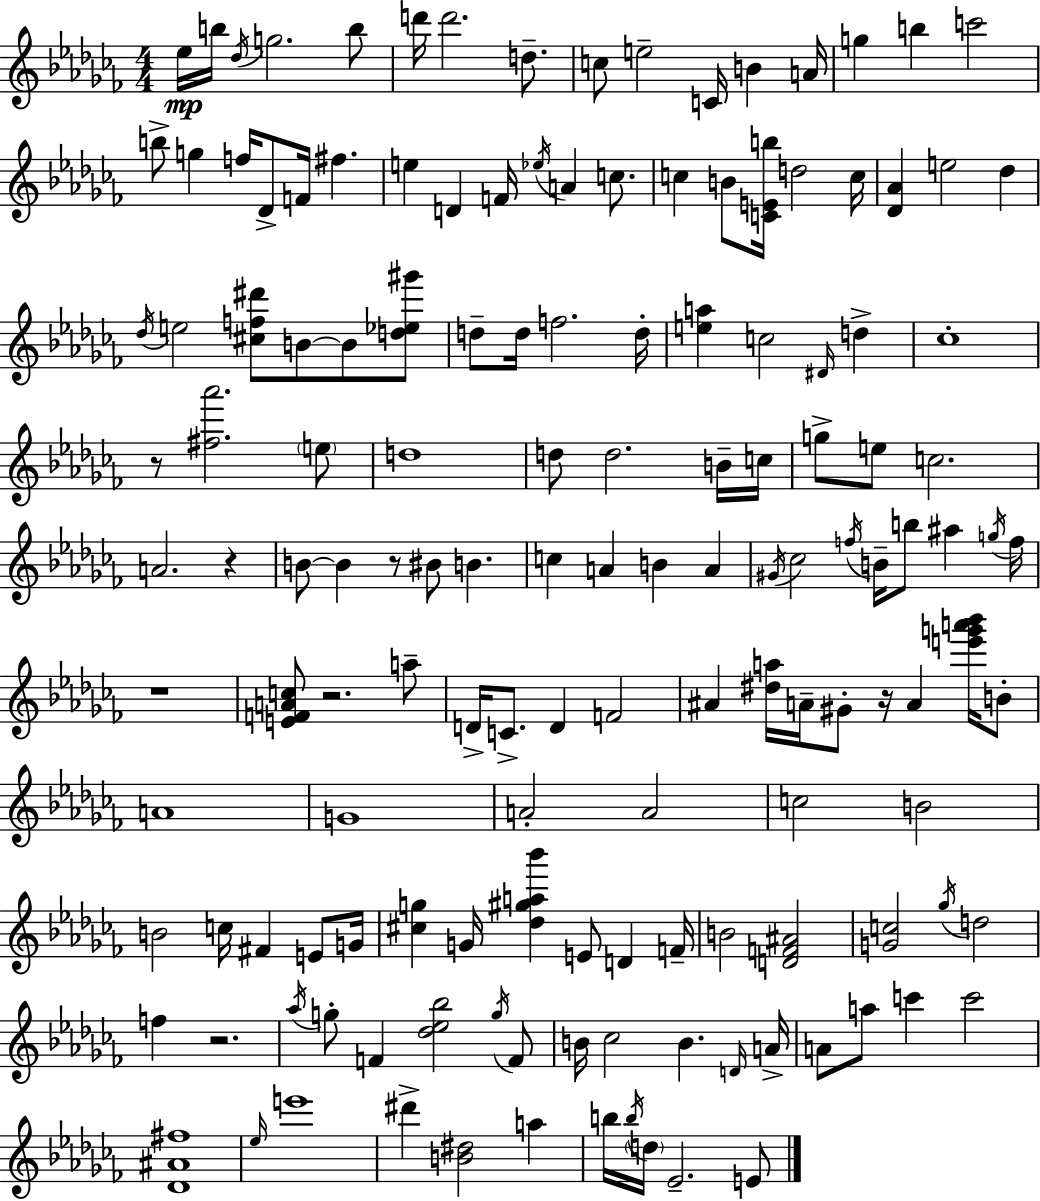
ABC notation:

X:1
T:
M:4/4
L:1/8
K:Abm
!mp!e/2 =b/2 {/d/2} =g6 =b | =d'/2 =d'6 !tenuto!=d3/2 | =c !tenuto!=e4 =C/2 =B2 =A/2 | =g2 =b2 =c'4 |
!accent!=b =g2 =f/2 !accent!D =F/2 ^f3 | =e2 =D2 =F/2 {/_e/2} =A2 =c3/2 | =c2 =B [=C=E=b]/2 =d4 =c/2 | [DA]2 =e4 d2 |
{/d/2} =e4 [^c=f^d'] =B- =B [=d_e^g'] | !tenuto!=d =d/2 =f6 .=d/2 | [=e=a]2 =c4 {^D/2} !accent!=d2 | .c8 |
z [^fa']6 =e | =d8 | =d =d6 !tenuto!=B/2 =c/2 | !accent!=g =e =c6 |
=A6 z2 | =B- =B2 z ^B =B3 | =c2 =A2 =B2 =A2 | {/^G/2} c4 {/=f/2} !tenuto!=B/2 =b ^a2 {/=g/2} =f/2 |
z8 | [=E=F=A=c] z6 !tenuto!=a | !accent!=D/2 !accent!=C3/2 =D2 =F4 | ^A2 [^d=a]/2 !tenuto!=A/2 .^G z/2 =A2 [=e'=g'=a'b']/2 .=B |
=A8 | =G8 | .=A4 =A4 | =c4 =B4 |
=B4 =c/2 ^F2 =E =G/2 | [^c=g]2 =G/2 [d^g=ab']2 =E =D2 !tenuto!=F/2 | =B4 [=D=F^A]4 | [=G=c]4 {/_g/2} =d4 |
=f2 z6 | {/a/2} .=g =F2 [deb]4 {/=g/2} =F | =B/2 c4 =B3 {=D/2} !accent!=A/2 | =A =a =c'2 =c'4 |
[D^A^f]8 | {e/2} =e'8 | !accent!^d'2 [=B^d]4 =a2 | =b/2 {/=b/2} =d/2 !tenuto!E6 =E |]